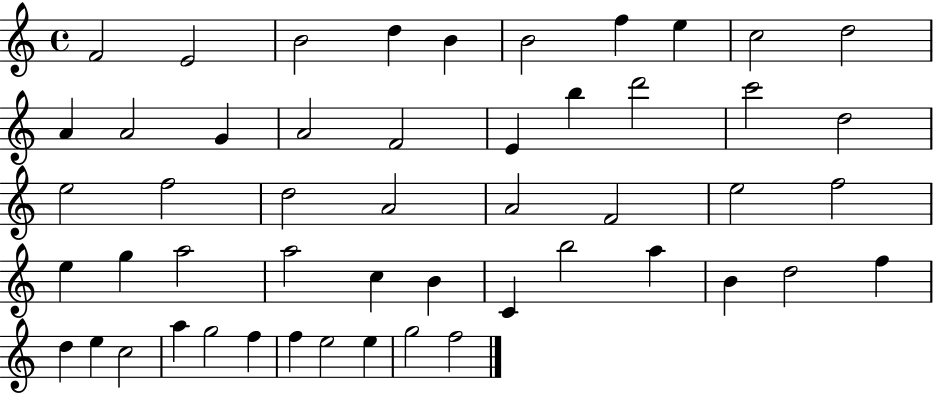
F4/h E4/h B4/h D5/q B4/q B4/h F5/q E5/q C5/h D5/h A4/q A4/h G4/q A4/h F4/h E4/q B5/q D6/h C6/h D5/h E5/h F5/h D5/h A4/h A4/h F4/h E5/h F5/h E5/q G5/q A5/h A5/h C5/q B4/q C4/q B5/h A5/q B4/q D5/h F5/q D5/q E5/q C5/h A5/q G5/h F5/q F5/q E5/h E5/q G5/h F5/h